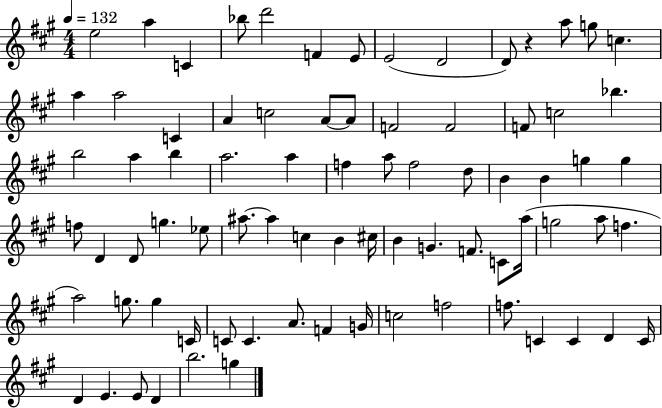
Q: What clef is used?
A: treble